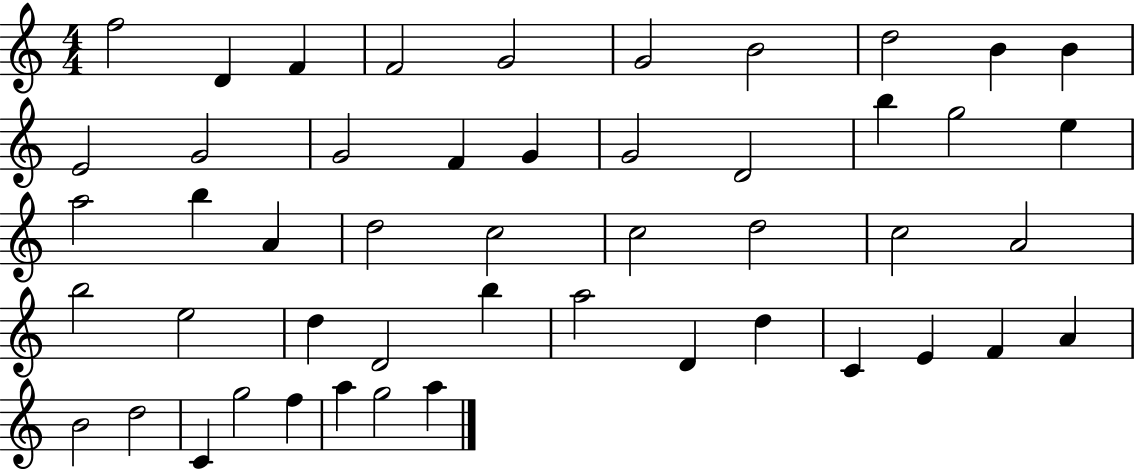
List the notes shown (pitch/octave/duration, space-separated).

F5/h D4/q F4/q F4/h G4/h G4/h B4/h D5/h B4/q B4/q E4/h G4/h G4/h F4/q G4/q G4/h D4/h B5/q G5/h E5/q A5/h B5/q A4/q D5/h C5/h C5/h D5/h C5/h A4/h B5/h E5/h D5/q D4/h B5/q A5/h D4/q D5/q C4/q E4/q F4/q A4/q B4/h D5/h C4/q G5/h F5/q A5/q G5/h A5/q